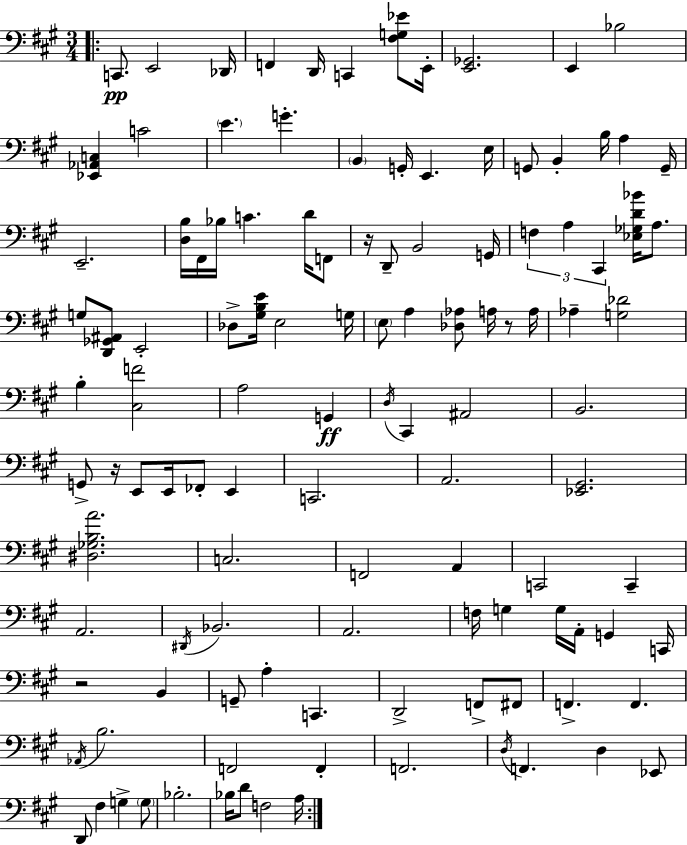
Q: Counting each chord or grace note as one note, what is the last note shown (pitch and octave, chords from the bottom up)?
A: A3